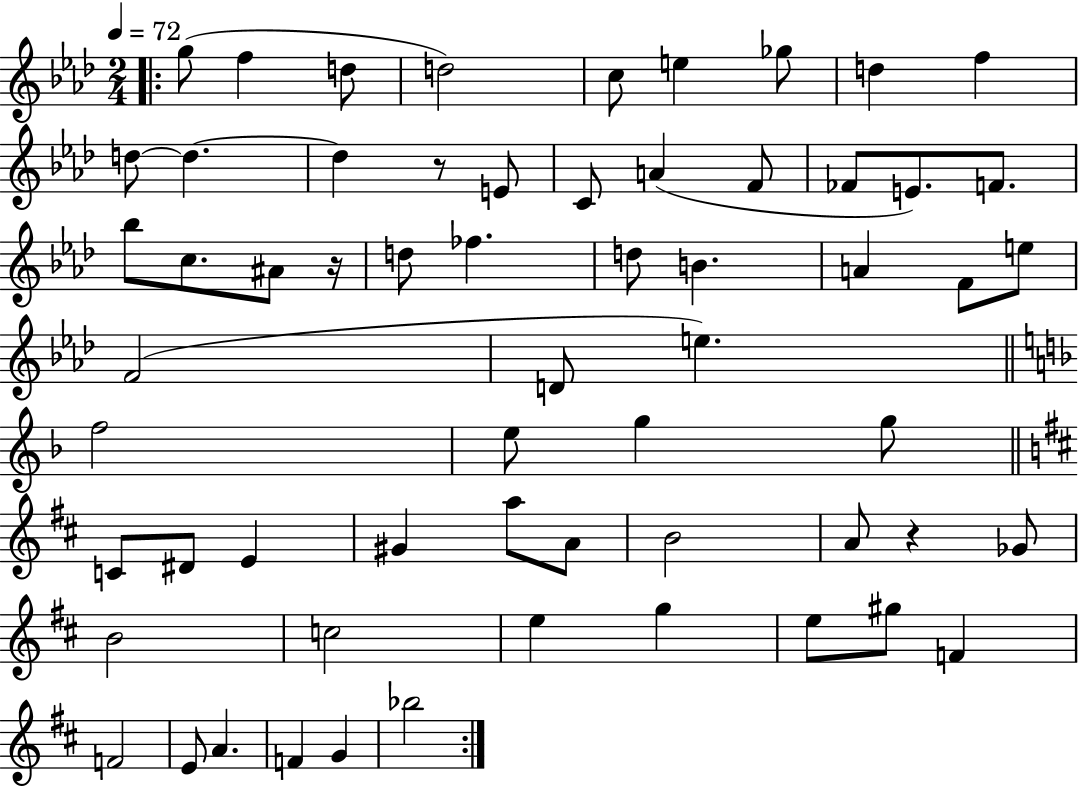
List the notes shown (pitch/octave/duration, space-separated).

G5/e F5/q D5/e D5/h C5/e E5/q Gb5/e D5/q F5/q D5/e D5/q. D5/q R/e E4/e C4/e A4/q F4/e Fb4/e E4/e. F4/e. Bb5/e C5/e. A#4/e R/s D5/e Fb5/q. D5/e B4/q. A4/q F4/e E5/e F4/h D4/e E5/q. F5/h E5/e G5/q G5/e C4/e D#4/e E4/q G#4/q A5/e A4/e B4/h A4/e R/q Gb4/e B4/h C5/h E5/q G5/q E5/e G#5/e F4/q F4/h E4/e A4/q. F4/q G4/q Bb5/h